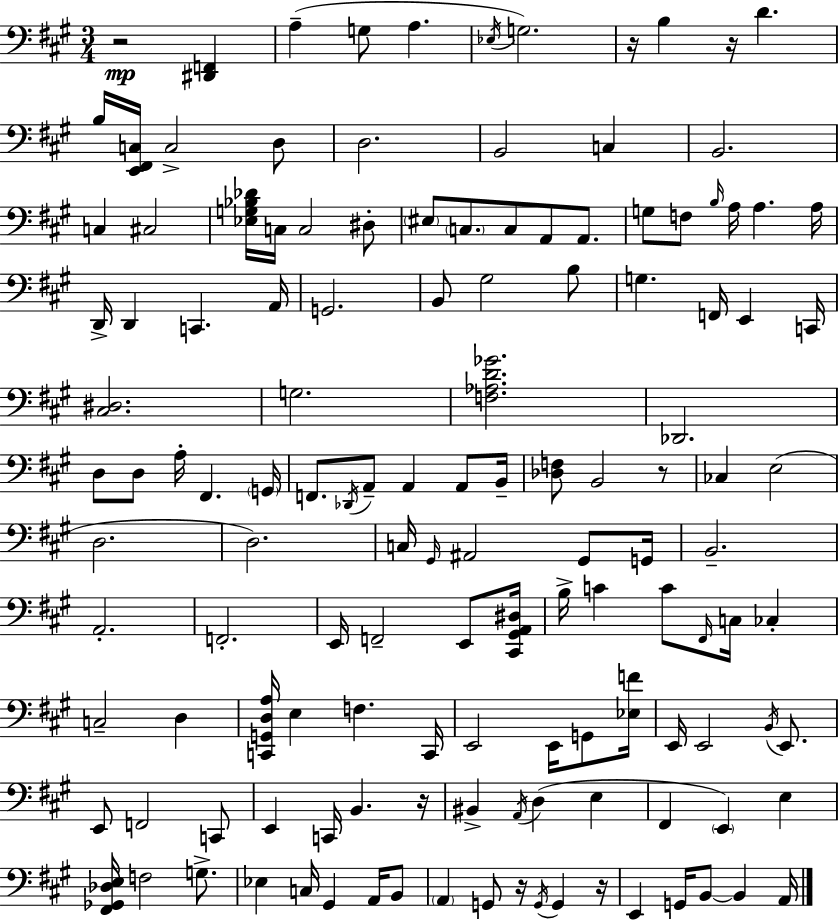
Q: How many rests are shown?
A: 7